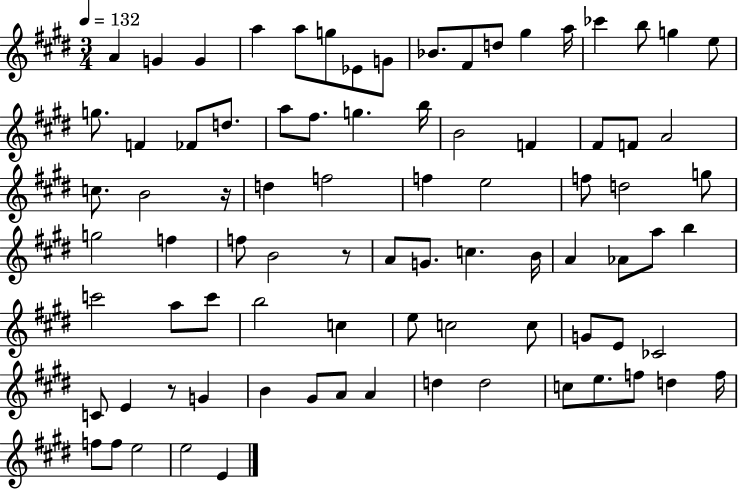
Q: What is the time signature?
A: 3/4